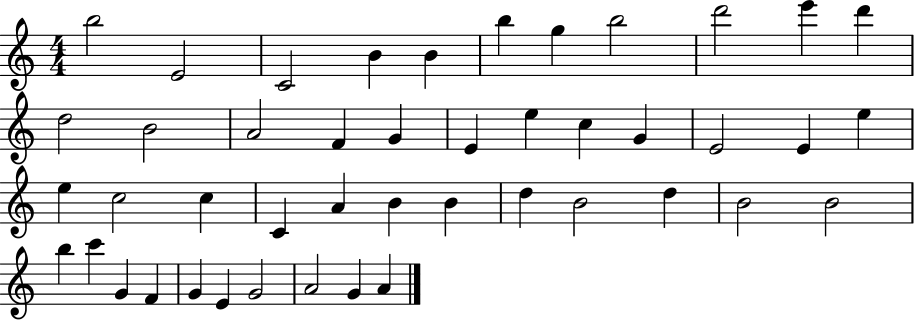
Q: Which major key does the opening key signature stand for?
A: C major